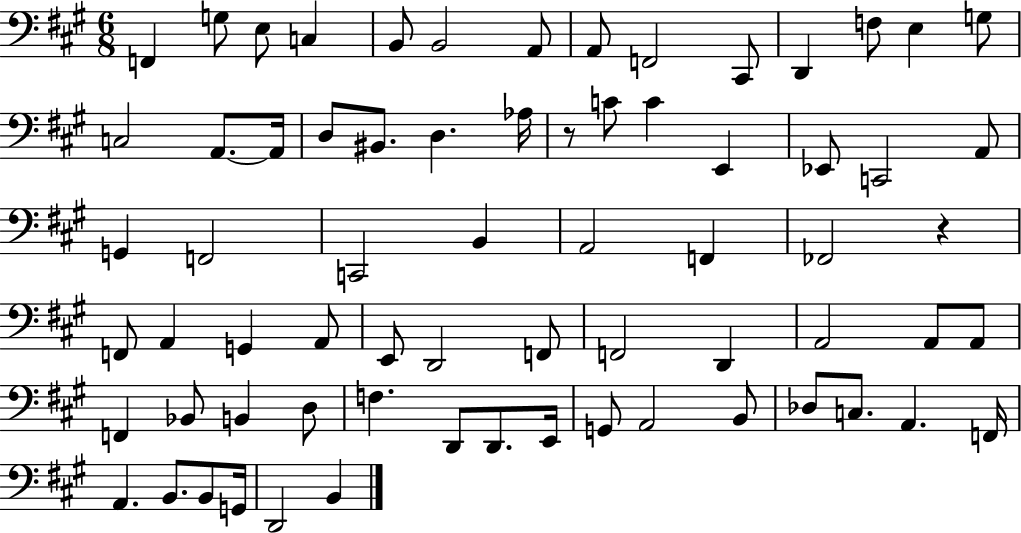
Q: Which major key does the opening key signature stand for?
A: A major